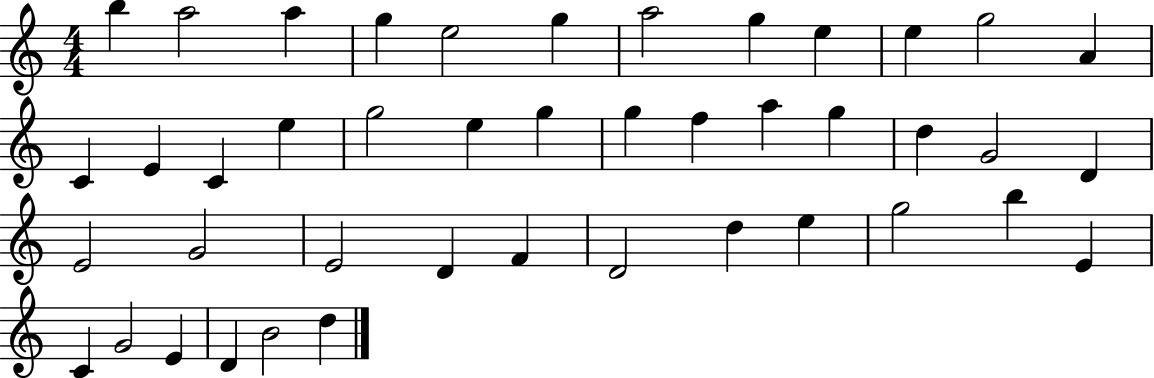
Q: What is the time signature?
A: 4/4